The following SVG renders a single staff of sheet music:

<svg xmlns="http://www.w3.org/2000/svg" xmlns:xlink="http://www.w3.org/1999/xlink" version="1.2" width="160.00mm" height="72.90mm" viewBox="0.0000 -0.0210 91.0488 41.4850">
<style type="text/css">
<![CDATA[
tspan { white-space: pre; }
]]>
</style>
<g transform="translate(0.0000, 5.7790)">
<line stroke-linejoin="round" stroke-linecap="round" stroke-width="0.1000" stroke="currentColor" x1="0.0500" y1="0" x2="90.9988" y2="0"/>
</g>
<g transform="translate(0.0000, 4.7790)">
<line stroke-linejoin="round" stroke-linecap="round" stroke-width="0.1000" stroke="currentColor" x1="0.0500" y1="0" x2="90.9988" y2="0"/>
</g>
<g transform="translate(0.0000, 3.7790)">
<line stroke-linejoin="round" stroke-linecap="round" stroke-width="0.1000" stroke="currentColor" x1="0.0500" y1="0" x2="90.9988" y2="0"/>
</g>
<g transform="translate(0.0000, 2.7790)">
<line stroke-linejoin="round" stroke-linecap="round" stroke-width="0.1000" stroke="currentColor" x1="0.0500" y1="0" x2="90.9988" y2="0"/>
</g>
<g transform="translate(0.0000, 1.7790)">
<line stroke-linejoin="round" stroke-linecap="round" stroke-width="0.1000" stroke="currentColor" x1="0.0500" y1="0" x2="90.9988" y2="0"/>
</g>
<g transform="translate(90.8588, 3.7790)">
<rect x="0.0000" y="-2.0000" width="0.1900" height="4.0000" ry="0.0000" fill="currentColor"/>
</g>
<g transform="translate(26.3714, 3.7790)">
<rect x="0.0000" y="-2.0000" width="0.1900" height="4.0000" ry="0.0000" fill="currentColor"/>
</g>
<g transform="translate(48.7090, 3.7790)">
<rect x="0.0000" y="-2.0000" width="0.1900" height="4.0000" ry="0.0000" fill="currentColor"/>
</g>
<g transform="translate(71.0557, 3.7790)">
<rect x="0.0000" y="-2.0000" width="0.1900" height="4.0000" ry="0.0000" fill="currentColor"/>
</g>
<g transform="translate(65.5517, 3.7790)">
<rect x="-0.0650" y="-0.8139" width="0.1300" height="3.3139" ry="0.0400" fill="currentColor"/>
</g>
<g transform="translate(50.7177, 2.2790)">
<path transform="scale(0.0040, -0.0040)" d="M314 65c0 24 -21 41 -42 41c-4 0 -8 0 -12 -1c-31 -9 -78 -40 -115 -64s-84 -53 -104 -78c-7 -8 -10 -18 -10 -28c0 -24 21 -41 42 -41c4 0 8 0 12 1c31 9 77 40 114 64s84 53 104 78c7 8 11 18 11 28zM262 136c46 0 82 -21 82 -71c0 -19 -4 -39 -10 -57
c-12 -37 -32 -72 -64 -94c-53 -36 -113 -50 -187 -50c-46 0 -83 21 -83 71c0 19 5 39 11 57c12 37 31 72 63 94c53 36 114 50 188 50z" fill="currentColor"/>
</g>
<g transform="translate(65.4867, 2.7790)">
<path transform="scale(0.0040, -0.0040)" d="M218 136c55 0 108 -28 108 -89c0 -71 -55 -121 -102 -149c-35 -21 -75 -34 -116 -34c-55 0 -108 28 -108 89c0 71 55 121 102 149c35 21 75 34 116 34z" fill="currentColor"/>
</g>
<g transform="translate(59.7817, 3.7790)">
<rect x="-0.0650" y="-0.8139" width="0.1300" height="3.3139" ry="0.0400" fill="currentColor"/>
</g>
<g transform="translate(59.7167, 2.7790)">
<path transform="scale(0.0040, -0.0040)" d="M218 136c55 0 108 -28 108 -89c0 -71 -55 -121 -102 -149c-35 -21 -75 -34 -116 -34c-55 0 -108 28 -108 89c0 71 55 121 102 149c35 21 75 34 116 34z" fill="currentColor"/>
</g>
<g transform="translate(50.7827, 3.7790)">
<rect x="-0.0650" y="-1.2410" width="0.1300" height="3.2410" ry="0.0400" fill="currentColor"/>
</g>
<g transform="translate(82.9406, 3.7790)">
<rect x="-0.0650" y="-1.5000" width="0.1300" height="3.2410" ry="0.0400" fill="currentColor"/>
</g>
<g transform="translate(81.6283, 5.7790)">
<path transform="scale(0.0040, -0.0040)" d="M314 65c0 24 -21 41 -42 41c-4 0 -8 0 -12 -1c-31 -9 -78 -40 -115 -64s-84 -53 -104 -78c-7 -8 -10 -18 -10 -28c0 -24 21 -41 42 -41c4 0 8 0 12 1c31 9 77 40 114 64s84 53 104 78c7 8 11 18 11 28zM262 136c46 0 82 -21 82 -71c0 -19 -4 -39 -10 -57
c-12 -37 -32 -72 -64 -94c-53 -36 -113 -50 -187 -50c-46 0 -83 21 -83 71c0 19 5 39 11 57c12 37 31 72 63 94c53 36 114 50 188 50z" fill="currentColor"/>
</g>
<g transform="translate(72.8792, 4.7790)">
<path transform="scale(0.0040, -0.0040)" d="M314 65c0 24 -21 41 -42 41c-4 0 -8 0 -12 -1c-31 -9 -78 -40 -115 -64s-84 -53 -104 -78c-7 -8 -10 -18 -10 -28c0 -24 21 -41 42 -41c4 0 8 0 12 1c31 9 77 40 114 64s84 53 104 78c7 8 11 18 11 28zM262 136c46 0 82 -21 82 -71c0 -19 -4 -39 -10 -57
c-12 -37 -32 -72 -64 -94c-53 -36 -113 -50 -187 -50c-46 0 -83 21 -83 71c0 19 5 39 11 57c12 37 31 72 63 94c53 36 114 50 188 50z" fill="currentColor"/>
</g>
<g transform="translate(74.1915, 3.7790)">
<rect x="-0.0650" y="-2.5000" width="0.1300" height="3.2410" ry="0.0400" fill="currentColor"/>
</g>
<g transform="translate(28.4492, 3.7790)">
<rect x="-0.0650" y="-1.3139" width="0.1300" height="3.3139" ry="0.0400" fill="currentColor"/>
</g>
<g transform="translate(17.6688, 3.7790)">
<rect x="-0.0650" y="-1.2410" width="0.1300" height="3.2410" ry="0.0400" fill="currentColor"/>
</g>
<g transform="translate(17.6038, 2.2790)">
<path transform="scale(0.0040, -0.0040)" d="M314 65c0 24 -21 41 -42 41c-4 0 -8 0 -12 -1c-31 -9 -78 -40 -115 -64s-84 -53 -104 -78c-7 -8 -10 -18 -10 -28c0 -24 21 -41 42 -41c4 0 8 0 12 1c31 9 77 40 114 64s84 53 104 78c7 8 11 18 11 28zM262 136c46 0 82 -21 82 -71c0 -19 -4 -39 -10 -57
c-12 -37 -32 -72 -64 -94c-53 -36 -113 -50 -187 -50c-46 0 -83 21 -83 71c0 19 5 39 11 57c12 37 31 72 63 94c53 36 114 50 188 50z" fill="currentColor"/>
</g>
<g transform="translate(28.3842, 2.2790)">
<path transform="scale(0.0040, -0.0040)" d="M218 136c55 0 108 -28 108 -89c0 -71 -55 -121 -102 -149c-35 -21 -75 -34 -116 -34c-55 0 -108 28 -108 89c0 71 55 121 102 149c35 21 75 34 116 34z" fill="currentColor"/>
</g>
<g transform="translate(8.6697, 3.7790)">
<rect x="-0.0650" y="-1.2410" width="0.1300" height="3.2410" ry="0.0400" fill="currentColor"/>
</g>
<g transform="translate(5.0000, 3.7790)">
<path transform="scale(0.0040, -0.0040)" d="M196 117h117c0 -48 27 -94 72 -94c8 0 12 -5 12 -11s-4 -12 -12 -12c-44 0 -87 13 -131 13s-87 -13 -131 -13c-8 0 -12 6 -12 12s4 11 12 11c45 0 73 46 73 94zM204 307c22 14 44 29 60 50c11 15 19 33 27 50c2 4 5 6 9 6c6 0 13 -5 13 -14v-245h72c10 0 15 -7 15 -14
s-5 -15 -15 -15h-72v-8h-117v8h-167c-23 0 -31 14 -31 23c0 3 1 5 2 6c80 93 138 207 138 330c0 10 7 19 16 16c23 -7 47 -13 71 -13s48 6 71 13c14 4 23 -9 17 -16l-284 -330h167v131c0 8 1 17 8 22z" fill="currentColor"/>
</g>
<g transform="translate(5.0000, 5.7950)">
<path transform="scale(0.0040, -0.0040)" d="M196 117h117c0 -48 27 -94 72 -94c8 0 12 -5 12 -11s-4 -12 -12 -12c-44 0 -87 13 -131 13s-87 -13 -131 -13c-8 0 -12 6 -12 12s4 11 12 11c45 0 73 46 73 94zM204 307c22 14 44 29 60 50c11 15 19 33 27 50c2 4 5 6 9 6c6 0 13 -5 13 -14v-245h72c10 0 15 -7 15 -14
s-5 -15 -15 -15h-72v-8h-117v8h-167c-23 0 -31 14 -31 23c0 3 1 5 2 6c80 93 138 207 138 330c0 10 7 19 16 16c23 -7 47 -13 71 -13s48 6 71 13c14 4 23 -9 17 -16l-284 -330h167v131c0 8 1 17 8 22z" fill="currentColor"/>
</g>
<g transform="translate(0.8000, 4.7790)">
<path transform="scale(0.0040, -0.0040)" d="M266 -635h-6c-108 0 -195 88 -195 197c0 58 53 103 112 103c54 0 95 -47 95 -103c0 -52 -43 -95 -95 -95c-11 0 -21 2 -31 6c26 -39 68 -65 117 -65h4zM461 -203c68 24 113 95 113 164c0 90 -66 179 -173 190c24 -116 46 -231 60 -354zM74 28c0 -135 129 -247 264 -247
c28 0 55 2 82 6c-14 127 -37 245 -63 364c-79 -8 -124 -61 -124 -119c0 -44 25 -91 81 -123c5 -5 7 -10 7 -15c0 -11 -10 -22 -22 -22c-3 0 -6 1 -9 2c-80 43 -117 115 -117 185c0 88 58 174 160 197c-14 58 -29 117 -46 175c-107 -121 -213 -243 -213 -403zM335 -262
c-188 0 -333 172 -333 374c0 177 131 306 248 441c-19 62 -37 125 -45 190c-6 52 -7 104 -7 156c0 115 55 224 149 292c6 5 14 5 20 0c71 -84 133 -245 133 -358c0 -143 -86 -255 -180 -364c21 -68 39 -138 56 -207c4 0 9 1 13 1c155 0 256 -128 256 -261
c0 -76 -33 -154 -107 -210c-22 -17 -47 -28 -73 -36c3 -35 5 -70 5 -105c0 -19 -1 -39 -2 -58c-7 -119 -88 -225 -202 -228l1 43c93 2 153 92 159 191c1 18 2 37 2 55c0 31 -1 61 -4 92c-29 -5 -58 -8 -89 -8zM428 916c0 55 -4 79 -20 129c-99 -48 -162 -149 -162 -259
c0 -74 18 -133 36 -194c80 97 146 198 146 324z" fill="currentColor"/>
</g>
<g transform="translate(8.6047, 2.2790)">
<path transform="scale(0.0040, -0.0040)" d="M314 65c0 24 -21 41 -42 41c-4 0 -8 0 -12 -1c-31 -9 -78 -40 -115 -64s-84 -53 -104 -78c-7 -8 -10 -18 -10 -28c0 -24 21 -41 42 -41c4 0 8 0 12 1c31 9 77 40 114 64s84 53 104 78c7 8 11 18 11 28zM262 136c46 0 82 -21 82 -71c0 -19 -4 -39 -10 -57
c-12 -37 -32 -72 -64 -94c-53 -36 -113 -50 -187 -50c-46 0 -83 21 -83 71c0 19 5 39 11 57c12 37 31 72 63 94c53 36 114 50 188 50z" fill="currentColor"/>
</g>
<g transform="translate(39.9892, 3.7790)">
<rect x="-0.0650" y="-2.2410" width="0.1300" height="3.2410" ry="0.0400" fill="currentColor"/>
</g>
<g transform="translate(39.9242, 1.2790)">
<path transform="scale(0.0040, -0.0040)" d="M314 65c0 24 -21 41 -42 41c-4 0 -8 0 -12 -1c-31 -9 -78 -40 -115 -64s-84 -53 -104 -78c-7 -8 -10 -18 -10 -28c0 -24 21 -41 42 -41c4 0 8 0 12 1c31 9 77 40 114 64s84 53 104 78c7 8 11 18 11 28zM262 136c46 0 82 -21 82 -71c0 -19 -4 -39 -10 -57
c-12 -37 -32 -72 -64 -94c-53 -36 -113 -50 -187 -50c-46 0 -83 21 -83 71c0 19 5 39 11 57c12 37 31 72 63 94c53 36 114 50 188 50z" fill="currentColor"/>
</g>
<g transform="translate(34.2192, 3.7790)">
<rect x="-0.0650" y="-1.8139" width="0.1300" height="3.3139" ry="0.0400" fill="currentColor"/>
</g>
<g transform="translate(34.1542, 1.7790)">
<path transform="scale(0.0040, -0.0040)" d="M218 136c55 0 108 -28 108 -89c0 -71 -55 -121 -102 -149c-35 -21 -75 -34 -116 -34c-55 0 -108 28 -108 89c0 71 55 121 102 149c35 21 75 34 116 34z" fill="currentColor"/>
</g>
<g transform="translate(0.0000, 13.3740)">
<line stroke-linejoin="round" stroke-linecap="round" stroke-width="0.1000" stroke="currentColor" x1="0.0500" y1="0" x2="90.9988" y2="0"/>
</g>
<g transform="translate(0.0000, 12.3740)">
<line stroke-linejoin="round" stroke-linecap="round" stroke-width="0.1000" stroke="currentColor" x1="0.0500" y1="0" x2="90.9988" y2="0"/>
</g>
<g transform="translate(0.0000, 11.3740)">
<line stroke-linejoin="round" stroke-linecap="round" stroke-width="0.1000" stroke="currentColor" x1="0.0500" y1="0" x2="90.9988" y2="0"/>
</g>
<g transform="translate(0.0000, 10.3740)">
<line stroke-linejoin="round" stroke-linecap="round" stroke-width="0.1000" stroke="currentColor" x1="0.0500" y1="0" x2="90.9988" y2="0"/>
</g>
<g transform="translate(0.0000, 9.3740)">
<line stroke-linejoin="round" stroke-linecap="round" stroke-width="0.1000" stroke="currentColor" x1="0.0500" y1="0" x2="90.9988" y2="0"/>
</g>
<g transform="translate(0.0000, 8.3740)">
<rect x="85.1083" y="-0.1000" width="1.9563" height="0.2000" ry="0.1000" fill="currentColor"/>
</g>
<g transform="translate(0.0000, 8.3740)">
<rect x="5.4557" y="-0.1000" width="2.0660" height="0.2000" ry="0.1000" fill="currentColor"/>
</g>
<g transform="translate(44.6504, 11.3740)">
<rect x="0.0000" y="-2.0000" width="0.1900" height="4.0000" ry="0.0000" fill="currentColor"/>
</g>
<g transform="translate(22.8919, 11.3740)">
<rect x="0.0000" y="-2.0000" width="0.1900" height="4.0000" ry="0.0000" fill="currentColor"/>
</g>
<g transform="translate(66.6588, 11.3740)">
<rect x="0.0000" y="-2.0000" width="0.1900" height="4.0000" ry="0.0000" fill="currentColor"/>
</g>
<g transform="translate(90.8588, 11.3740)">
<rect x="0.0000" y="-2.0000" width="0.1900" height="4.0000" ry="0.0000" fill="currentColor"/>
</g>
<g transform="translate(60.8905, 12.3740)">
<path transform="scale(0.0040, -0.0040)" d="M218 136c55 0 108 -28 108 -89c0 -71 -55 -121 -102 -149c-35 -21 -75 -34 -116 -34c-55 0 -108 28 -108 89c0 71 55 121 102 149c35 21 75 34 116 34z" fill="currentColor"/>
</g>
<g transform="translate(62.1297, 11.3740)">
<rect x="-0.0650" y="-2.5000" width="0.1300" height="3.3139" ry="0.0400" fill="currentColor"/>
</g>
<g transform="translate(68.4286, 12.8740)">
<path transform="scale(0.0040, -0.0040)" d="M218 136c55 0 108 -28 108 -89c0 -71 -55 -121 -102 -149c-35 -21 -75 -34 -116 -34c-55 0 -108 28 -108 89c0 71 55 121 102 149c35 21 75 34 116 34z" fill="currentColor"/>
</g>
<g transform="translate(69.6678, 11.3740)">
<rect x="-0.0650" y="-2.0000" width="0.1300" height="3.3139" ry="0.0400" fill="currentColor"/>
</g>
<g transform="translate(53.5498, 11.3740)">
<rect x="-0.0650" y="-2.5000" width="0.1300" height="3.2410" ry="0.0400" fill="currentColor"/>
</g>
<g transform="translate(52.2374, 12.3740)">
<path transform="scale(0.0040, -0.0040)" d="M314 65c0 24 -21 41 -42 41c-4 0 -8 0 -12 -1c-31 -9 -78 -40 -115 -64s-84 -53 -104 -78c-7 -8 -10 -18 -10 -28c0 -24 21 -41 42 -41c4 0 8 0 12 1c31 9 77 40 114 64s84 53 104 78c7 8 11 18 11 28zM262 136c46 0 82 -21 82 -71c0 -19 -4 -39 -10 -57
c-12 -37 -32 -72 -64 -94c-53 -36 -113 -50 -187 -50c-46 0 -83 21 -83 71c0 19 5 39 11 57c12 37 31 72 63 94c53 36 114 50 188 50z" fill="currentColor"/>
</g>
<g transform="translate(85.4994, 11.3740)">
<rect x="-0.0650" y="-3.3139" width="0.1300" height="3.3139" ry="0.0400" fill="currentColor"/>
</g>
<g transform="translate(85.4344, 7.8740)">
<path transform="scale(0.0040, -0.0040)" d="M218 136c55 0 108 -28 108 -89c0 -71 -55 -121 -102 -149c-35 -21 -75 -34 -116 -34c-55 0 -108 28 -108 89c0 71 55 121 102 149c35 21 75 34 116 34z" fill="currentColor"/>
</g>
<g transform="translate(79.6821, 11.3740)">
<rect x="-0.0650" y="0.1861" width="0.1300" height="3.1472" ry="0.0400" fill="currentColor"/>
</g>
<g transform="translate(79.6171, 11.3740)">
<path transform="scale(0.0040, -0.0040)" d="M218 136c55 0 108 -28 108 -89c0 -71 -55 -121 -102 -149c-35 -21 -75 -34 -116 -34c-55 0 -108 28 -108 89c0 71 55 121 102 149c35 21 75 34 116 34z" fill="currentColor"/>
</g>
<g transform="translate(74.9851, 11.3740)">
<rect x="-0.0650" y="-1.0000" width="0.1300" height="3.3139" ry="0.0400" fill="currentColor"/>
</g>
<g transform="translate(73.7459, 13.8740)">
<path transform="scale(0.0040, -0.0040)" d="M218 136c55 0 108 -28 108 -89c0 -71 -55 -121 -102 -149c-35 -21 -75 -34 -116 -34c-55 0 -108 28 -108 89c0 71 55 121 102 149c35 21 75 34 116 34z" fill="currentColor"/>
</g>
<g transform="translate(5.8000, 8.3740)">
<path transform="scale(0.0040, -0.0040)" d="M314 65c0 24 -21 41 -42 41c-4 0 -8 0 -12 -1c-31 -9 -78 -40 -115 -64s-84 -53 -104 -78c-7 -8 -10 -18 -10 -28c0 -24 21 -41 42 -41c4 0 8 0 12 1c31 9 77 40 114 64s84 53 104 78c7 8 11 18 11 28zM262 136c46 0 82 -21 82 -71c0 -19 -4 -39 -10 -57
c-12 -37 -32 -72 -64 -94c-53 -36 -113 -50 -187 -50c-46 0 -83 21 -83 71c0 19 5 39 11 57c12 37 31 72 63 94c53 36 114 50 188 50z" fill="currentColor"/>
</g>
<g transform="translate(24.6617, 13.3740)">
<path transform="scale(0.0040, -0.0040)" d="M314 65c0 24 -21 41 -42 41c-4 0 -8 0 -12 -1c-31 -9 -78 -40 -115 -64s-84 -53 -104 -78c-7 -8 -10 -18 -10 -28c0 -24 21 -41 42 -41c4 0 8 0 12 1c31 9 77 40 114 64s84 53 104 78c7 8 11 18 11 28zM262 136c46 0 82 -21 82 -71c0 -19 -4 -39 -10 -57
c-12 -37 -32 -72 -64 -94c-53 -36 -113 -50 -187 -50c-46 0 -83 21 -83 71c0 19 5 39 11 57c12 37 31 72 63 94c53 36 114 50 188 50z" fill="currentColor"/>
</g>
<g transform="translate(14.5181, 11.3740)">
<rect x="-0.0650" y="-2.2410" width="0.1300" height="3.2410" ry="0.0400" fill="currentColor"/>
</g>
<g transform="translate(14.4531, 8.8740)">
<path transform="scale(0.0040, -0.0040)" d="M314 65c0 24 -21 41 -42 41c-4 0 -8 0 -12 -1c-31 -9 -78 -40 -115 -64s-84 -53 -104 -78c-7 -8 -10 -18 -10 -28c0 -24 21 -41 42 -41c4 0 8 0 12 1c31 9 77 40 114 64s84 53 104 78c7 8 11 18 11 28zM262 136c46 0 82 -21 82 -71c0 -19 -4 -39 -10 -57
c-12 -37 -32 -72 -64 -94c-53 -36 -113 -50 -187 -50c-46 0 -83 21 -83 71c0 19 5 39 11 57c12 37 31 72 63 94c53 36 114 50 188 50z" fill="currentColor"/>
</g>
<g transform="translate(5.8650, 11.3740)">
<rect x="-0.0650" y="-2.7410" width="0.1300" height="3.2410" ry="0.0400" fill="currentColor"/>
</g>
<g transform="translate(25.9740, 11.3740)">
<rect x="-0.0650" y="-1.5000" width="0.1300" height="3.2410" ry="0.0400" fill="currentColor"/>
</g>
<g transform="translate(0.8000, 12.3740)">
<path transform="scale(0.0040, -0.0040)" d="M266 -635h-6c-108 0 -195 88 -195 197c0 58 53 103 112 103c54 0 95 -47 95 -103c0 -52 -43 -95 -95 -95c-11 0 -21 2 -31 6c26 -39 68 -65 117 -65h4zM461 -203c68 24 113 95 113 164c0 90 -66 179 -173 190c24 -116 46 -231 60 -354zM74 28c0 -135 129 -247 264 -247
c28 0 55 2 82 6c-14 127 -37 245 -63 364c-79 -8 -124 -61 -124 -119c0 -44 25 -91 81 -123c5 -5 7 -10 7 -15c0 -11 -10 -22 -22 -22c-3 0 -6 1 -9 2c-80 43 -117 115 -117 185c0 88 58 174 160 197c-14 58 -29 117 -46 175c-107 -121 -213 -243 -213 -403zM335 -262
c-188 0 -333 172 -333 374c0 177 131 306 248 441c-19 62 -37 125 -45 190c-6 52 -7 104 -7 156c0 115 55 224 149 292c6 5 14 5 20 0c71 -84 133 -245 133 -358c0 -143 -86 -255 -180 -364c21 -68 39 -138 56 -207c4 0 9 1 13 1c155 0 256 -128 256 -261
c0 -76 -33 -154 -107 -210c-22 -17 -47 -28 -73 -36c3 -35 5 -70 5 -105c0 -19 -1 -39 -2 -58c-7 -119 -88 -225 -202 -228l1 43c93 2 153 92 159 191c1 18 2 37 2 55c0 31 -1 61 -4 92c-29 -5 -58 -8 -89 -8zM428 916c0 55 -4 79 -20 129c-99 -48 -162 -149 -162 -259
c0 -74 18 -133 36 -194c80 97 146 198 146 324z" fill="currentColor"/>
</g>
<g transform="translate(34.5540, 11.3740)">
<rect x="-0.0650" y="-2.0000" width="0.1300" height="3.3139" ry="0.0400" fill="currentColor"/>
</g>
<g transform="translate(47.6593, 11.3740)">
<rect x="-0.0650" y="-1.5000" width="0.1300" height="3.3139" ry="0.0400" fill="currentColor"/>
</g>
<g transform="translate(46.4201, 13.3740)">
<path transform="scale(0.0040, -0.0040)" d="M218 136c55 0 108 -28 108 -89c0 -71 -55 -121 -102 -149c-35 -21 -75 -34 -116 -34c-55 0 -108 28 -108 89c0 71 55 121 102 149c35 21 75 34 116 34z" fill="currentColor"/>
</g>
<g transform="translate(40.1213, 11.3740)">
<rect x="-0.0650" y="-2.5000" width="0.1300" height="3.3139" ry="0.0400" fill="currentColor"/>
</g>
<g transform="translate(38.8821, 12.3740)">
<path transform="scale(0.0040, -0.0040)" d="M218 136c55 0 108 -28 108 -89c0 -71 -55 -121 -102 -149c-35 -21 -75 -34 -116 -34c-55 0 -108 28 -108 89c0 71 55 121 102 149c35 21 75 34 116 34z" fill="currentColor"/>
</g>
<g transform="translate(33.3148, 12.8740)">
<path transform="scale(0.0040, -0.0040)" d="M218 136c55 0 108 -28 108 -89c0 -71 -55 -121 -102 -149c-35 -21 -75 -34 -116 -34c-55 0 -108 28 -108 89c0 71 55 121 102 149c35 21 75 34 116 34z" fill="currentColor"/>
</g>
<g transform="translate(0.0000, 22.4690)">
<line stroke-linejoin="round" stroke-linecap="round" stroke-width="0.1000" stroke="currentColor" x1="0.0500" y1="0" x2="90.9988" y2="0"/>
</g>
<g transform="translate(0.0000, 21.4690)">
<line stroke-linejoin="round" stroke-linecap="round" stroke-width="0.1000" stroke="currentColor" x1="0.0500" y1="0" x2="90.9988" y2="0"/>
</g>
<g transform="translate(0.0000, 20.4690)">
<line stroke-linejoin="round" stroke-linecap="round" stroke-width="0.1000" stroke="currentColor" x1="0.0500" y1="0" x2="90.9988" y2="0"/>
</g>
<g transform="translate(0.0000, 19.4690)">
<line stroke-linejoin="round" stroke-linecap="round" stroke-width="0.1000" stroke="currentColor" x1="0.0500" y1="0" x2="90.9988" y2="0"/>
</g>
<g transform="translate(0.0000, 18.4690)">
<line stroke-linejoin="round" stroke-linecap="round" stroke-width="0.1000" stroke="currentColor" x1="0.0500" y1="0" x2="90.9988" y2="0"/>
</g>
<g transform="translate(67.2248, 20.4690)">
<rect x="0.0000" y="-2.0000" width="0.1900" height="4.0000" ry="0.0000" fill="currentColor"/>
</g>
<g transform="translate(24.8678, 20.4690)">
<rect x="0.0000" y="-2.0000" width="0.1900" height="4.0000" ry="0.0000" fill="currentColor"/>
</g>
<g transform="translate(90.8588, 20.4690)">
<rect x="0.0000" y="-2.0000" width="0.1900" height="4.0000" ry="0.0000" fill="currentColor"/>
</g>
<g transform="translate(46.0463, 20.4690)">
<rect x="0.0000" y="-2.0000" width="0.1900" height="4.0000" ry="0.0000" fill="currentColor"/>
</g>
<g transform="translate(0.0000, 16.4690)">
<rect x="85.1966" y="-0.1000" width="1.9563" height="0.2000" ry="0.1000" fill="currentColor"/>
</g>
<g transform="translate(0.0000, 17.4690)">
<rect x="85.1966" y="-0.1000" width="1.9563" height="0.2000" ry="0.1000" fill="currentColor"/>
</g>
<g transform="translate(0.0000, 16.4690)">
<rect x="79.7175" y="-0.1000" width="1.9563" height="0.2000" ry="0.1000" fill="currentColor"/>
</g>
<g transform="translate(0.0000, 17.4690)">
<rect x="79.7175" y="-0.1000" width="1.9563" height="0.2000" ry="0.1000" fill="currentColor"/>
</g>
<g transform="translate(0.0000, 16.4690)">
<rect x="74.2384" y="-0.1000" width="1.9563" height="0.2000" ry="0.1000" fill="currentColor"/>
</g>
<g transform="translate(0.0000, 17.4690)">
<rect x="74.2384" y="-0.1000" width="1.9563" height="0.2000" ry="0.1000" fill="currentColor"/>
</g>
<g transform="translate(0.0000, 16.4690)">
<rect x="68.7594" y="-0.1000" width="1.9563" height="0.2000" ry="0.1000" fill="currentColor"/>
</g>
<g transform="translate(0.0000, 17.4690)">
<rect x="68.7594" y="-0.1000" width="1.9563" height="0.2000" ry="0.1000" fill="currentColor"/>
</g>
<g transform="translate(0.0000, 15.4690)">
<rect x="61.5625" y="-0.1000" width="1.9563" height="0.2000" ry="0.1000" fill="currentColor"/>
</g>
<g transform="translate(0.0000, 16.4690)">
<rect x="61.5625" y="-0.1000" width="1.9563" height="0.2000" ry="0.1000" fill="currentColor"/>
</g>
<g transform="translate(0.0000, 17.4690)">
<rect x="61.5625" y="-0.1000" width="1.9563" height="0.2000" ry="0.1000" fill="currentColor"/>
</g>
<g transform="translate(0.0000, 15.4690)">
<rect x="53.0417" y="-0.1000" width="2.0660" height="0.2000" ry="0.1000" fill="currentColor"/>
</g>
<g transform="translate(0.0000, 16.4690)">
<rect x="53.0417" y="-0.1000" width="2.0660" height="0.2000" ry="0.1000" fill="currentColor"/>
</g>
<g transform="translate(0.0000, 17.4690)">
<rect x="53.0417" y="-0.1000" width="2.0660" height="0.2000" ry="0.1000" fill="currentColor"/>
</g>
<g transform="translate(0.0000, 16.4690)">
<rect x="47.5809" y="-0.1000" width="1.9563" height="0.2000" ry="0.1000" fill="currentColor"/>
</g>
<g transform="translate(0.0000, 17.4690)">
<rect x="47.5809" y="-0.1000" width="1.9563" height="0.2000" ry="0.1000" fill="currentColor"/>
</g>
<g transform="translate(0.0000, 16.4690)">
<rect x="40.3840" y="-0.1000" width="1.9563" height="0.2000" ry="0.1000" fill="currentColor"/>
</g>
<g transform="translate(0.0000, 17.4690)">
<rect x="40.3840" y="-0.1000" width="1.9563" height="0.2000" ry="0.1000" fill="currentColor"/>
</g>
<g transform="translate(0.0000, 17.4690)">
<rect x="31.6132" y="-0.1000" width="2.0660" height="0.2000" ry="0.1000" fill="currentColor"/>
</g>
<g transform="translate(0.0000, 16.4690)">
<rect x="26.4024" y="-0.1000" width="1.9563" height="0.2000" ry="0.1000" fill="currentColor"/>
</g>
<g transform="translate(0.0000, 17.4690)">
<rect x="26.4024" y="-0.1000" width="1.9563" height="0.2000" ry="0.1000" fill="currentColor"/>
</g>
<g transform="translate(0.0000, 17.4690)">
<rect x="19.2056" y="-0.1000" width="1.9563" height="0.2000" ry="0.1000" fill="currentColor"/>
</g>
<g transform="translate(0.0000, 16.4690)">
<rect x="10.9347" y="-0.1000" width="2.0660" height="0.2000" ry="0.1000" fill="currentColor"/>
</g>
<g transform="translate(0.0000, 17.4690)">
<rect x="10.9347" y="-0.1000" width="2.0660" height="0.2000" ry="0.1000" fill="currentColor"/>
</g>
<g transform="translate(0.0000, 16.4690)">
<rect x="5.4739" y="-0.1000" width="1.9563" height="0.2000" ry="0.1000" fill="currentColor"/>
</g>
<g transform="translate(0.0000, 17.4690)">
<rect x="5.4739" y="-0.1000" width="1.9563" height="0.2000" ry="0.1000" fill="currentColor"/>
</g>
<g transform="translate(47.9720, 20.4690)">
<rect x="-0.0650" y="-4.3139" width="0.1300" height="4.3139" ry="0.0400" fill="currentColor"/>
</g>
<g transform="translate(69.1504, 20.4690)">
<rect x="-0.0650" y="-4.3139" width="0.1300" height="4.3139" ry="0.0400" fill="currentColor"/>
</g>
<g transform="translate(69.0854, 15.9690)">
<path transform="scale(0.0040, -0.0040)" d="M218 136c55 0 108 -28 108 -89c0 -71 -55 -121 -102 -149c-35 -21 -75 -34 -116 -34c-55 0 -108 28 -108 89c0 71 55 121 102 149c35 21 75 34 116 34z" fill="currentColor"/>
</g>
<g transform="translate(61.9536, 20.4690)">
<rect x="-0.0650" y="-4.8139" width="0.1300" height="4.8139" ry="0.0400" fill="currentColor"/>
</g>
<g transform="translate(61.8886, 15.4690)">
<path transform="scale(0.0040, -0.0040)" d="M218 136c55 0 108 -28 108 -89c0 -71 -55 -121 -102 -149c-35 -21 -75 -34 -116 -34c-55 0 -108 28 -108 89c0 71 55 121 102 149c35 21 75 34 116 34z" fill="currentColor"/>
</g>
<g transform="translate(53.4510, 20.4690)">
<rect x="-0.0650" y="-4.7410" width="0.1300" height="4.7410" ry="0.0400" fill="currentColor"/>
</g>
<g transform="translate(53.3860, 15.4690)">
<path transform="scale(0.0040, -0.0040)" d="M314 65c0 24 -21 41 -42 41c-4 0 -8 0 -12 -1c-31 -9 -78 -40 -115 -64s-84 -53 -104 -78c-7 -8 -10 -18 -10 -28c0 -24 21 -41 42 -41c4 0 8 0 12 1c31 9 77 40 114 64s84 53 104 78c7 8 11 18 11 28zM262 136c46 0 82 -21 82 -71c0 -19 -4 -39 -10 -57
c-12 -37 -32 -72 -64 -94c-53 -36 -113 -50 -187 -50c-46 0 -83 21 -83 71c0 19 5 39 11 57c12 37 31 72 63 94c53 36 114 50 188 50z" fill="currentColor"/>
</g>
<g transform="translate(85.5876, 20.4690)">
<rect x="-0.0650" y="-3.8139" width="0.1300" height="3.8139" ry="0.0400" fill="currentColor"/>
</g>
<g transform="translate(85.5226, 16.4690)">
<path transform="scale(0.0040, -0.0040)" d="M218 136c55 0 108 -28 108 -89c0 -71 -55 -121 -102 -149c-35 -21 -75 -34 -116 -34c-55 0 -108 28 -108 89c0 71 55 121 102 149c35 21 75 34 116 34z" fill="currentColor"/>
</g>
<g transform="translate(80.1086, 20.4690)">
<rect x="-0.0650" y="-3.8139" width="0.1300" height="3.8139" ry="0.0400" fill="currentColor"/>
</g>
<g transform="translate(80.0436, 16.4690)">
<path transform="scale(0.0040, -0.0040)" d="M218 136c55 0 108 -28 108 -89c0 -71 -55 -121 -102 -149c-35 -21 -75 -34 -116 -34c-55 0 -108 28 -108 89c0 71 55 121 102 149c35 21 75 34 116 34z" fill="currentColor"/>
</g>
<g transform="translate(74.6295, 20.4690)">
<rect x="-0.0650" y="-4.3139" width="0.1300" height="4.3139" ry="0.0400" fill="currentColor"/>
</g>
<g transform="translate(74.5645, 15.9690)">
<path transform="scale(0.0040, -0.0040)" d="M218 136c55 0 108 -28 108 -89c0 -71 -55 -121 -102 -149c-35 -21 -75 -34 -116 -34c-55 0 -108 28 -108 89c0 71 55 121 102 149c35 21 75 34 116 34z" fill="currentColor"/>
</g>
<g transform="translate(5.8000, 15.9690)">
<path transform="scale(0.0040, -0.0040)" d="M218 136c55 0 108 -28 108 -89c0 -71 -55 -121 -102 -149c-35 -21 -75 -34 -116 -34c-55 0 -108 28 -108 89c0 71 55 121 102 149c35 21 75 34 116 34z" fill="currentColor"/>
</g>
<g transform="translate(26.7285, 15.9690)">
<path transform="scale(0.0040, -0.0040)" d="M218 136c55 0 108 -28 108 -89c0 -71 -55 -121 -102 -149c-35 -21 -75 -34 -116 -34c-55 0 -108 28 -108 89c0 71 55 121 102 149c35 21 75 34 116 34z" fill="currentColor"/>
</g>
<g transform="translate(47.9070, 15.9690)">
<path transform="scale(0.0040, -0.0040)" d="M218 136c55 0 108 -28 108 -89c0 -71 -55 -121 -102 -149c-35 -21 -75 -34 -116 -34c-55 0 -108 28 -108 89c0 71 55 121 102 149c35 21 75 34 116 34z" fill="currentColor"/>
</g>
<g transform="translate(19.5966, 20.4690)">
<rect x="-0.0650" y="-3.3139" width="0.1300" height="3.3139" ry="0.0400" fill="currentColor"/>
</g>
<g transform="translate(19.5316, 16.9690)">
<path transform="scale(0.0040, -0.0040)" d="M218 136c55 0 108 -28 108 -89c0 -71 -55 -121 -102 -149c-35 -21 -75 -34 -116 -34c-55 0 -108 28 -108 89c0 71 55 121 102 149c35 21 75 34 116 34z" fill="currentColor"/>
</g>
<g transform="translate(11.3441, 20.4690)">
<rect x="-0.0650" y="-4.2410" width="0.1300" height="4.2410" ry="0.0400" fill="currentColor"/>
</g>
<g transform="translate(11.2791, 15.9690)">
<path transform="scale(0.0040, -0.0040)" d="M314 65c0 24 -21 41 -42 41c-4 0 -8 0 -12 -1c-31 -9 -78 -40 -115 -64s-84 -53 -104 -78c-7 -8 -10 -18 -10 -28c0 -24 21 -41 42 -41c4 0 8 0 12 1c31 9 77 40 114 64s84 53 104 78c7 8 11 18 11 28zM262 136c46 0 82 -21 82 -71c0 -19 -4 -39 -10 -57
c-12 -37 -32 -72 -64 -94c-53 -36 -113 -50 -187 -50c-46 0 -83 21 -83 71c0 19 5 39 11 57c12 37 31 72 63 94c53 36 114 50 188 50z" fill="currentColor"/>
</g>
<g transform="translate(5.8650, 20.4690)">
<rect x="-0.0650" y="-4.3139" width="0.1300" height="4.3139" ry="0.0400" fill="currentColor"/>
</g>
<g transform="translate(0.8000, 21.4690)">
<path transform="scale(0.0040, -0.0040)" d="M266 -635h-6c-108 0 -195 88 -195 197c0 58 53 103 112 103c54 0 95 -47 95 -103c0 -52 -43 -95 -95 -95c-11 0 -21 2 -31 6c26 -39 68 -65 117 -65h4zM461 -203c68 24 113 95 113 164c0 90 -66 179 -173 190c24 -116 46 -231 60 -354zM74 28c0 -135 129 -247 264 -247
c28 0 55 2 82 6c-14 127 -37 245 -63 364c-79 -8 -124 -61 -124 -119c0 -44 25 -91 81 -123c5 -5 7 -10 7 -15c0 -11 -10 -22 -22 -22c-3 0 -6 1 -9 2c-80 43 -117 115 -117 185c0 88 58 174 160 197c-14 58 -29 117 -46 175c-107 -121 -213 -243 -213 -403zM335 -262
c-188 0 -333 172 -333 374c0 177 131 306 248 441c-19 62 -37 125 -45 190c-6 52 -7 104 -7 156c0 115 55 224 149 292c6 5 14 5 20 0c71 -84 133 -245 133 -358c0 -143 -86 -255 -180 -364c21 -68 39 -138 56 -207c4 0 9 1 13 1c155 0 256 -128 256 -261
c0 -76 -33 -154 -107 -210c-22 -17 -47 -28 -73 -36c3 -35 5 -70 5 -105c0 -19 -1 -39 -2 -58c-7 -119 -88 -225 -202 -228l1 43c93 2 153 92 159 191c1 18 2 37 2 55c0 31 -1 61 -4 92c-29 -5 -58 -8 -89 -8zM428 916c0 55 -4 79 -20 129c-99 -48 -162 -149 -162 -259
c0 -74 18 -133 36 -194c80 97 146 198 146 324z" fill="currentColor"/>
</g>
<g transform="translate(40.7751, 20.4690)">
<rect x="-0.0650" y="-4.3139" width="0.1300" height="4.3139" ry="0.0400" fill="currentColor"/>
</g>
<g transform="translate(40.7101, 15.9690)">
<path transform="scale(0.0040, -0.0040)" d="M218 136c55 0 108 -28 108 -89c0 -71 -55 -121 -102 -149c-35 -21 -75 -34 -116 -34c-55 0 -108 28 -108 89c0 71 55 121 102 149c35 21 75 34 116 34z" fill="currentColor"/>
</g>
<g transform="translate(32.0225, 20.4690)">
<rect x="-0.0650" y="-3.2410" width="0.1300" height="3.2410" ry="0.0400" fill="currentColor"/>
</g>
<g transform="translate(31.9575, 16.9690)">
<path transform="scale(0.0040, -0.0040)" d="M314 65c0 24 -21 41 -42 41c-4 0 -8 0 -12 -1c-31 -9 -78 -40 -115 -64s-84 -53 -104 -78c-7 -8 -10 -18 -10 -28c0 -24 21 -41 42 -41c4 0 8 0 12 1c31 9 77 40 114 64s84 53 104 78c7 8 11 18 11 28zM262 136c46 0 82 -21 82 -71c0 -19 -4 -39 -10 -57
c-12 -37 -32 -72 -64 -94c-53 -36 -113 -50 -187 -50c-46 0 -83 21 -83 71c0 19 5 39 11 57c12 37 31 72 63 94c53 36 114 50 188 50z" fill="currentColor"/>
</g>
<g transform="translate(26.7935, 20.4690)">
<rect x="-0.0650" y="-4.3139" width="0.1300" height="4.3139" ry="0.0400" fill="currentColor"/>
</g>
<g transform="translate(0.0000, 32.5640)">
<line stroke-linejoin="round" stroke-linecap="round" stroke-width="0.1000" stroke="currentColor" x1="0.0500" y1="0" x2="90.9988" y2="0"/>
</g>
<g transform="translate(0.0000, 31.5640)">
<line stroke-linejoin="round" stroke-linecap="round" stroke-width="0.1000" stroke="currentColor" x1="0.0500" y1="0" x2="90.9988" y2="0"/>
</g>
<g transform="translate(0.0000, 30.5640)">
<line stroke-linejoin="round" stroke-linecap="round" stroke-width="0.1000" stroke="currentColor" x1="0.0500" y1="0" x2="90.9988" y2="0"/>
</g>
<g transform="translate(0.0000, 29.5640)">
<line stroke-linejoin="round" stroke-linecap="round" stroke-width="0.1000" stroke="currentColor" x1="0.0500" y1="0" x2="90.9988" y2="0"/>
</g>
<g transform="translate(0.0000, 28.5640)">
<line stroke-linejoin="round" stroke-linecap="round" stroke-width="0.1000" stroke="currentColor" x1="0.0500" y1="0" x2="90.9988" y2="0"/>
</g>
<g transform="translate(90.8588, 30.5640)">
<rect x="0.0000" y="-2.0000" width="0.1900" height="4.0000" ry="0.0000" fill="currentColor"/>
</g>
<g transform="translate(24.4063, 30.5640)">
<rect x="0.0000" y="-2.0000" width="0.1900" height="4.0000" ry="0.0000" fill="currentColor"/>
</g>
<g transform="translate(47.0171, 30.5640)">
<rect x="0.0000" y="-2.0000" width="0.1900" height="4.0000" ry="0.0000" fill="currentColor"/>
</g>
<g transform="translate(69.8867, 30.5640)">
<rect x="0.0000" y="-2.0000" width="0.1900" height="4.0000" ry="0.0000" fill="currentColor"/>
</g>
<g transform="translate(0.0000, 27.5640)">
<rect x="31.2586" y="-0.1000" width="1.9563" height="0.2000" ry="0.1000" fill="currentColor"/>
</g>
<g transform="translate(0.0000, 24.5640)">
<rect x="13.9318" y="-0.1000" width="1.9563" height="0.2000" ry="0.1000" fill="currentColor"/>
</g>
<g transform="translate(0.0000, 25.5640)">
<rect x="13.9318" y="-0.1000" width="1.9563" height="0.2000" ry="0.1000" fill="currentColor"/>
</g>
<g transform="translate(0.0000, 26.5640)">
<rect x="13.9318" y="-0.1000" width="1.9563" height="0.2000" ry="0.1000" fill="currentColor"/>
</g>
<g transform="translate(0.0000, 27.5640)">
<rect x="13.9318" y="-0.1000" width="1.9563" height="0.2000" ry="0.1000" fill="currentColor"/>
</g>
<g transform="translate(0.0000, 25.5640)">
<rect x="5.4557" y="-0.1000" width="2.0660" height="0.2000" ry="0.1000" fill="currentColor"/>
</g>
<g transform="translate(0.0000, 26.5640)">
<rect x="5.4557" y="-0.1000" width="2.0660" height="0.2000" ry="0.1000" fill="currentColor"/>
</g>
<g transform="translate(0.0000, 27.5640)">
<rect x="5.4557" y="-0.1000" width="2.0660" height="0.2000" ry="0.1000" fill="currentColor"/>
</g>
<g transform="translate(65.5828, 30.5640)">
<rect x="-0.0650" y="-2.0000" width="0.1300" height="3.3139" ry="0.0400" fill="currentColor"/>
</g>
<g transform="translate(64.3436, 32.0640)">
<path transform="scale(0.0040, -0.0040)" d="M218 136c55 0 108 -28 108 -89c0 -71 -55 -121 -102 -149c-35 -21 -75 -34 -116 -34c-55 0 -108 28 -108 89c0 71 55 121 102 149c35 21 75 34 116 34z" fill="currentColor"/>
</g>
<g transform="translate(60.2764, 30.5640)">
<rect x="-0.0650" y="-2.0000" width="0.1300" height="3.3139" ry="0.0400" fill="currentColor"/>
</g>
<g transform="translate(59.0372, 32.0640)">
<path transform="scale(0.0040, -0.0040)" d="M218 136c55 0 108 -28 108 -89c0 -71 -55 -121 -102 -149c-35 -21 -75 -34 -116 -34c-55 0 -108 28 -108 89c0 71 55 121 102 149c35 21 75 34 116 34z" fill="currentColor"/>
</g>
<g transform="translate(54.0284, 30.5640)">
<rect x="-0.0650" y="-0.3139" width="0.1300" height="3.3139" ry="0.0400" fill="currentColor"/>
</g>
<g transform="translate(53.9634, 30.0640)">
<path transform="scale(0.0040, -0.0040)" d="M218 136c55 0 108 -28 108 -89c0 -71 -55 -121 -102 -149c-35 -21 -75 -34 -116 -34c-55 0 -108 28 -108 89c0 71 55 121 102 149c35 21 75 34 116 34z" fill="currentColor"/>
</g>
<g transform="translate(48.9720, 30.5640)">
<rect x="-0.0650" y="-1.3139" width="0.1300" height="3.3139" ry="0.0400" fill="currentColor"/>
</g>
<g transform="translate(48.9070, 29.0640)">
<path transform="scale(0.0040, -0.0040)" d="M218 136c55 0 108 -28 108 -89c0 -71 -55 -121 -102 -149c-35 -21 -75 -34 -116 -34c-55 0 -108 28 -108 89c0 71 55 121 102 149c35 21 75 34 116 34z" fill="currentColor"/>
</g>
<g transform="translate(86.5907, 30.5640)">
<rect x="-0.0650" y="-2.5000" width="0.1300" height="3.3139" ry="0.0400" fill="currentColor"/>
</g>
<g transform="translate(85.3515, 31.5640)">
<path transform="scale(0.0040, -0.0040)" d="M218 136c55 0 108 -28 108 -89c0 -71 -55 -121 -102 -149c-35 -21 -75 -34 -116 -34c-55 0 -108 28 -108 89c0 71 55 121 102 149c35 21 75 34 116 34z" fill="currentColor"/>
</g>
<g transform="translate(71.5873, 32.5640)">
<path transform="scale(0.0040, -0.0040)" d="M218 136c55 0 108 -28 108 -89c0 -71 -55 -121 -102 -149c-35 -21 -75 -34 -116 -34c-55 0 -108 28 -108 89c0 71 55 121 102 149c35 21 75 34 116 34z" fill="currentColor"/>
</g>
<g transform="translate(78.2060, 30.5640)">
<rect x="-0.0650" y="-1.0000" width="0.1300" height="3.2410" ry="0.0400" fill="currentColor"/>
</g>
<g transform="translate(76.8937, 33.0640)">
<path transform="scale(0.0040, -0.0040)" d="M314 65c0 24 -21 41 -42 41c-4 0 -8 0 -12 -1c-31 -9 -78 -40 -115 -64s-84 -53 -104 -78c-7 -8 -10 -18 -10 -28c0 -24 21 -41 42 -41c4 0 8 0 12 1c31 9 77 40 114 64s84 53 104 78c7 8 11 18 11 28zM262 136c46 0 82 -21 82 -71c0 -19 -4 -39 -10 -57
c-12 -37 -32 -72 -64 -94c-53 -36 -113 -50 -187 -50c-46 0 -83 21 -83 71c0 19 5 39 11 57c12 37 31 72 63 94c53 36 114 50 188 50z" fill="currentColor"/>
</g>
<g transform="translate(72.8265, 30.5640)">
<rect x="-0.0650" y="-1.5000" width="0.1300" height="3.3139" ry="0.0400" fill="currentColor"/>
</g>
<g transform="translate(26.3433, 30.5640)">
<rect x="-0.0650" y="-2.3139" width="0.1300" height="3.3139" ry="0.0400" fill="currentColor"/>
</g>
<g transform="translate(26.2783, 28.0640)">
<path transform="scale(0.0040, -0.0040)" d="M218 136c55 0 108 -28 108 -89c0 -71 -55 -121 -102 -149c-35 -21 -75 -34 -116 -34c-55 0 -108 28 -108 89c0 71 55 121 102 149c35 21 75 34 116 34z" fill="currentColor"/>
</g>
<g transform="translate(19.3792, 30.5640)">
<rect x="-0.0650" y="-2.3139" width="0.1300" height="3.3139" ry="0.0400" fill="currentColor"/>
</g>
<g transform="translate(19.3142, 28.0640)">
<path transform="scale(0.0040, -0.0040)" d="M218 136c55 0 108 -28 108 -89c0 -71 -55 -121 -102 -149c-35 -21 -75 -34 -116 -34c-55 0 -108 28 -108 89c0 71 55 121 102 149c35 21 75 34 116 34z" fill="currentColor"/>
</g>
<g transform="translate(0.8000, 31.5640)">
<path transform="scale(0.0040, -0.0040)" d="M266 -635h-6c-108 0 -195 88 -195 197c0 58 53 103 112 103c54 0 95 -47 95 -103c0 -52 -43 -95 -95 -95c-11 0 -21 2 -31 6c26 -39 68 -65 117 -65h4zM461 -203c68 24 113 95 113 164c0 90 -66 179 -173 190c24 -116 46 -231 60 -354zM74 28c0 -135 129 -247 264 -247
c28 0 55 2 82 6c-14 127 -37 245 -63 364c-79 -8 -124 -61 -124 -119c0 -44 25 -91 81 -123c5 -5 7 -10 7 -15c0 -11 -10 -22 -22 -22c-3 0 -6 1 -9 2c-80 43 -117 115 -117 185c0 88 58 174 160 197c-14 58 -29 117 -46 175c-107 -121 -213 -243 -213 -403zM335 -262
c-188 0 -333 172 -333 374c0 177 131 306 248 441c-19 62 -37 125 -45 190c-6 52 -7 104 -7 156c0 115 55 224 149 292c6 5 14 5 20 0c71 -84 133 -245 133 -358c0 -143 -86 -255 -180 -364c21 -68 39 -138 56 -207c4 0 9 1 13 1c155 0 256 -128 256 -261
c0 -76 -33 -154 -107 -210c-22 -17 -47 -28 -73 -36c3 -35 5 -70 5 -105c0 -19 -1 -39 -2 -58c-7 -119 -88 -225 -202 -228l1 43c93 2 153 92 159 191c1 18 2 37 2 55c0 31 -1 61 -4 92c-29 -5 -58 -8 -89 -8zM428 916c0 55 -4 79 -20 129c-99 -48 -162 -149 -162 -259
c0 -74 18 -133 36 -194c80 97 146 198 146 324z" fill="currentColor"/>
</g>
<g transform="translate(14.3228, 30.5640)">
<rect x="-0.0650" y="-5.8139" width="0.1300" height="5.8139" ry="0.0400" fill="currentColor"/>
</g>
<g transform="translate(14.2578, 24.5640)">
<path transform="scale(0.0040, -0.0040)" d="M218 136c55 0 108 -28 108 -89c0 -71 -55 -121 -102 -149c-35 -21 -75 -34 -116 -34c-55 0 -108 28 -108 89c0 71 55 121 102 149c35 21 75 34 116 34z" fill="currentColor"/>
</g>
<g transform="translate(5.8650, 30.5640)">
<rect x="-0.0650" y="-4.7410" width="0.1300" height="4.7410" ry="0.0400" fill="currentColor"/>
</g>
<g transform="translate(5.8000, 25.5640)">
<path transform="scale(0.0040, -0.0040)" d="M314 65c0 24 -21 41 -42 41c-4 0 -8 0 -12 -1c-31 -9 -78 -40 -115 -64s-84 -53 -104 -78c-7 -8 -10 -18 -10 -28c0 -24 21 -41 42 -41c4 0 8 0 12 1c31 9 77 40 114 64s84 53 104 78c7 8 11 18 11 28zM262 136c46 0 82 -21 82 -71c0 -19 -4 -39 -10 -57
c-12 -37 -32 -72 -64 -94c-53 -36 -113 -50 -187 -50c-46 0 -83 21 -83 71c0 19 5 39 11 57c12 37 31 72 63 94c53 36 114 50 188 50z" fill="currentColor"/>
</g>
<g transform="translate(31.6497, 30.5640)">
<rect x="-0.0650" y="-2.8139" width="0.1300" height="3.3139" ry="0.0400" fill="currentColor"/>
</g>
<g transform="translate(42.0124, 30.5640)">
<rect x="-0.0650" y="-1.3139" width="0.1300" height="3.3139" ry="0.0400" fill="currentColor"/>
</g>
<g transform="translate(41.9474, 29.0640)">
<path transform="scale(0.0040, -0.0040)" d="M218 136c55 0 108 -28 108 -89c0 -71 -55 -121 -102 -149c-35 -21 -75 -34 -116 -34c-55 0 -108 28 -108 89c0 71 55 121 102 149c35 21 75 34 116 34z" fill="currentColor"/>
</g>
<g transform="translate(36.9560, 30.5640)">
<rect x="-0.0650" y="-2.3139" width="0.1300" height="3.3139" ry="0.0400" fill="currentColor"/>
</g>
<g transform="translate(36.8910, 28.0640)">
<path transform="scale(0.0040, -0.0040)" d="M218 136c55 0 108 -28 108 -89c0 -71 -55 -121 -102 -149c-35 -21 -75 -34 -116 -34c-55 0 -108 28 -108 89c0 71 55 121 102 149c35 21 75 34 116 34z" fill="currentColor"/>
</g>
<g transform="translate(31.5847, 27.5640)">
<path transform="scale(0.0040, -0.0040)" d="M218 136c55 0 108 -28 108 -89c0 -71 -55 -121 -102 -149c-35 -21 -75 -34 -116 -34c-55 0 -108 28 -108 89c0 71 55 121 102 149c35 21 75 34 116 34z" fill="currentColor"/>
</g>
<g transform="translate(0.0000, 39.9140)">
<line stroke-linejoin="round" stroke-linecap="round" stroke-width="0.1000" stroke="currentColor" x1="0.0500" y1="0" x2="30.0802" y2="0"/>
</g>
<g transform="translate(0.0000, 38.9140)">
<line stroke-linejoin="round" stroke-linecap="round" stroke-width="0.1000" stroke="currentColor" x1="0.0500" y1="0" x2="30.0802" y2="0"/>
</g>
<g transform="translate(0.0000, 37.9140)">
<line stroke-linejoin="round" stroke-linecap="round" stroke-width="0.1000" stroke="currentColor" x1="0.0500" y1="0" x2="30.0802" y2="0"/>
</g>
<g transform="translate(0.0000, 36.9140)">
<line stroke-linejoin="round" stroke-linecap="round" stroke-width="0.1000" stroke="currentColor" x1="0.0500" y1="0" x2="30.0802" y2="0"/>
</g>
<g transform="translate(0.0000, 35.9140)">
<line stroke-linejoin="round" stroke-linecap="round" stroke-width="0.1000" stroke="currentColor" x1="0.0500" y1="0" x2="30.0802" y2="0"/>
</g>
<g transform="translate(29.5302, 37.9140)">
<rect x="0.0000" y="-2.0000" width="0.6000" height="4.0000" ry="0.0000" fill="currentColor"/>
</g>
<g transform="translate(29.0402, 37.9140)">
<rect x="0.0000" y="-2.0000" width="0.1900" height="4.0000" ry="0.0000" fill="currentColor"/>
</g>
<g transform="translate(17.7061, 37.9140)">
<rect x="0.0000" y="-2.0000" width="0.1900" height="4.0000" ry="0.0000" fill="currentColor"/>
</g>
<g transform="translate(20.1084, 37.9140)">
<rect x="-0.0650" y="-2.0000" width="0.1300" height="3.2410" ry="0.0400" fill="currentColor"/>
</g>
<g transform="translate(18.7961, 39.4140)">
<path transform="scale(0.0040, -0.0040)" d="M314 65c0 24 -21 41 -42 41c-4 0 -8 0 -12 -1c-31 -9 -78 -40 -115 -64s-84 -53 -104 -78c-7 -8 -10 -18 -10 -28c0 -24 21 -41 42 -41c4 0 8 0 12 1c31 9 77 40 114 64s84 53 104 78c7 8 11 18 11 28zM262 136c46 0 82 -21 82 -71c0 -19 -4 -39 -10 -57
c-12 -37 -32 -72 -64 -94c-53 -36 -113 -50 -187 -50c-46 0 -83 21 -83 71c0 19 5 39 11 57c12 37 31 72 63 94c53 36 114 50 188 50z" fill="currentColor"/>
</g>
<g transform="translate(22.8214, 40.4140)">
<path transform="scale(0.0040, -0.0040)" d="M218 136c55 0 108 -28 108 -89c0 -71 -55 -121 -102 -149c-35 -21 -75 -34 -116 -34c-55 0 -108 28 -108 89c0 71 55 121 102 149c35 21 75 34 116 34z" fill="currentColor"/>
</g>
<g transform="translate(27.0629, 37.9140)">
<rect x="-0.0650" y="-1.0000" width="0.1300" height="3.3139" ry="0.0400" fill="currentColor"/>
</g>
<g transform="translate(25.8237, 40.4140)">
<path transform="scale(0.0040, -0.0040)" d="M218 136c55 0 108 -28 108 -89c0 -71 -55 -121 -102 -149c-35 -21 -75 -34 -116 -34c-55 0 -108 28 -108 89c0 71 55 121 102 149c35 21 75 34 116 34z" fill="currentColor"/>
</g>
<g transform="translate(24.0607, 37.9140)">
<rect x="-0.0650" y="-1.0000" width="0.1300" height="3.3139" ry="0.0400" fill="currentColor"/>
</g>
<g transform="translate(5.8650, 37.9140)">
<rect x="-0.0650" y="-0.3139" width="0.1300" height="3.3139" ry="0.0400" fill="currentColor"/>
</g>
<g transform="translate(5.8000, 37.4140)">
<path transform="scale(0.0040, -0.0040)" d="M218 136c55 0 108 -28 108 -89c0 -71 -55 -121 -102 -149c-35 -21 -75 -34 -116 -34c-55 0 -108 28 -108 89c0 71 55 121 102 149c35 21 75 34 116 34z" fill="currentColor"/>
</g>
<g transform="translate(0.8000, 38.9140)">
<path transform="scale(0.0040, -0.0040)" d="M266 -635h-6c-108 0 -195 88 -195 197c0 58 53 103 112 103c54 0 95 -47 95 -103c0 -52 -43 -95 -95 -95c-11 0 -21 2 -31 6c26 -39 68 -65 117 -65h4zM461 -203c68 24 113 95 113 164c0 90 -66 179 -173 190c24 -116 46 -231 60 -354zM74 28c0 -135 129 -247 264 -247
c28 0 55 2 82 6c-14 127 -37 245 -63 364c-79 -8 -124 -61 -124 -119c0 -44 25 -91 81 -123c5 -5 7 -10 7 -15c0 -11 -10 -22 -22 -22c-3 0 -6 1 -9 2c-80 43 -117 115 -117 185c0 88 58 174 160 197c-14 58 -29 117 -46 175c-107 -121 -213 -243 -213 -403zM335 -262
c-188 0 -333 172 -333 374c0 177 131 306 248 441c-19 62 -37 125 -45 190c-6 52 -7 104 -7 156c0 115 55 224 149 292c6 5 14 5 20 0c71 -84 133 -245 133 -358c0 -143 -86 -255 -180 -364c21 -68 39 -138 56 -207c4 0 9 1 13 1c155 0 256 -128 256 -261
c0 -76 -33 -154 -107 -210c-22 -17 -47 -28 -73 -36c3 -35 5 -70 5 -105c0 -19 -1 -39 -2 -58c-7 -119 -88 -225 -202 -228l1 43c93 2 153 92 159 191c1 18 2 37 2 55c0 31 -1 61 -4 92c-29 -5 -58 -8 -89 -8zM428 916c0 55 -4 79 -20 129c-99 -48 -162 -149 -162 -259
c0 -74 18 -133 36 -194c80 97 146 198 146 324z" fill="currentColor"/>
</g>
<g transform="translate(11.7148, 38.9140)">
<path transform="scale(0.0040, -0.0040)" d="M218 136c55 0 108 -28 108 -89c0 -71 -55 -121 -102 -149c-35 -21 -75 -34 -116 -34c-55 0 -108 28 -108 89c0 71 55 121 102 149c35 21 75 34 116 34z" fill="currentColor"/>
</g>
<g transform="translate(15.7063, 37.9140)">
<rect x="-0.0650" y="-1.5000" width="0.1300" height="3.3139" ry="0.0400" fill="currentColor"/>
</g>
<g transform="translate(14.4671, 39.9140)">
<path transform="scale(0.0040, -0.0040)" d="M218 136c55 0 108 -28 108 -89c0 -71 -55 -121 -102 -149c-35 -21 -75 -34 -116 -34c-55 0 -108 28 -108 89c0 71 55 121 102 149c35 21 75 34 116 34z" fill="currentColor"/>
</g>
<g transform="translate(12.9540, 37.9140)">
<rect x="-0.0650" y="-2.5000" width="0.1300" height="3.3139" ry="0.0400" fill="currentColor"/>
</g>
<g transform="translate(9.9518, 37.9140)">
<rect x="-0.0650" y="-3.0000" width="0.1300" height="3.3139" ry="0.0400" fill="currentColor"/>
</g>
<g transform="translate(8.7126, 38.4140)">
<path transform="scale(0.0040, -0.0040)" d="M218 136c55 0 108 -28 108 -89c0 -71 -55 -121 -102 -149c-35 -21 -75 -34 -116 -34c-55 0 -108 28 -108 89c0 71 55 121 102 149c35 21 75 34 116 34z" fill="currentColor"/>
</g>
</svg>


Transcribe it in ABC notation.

X:1
T:
M:4/4
L:1/8
K:C
e4 e4 | e2 f2 g4 | e4 d2 d2 | G4 E4 |
a4 g4 | E4 F2 G2 | E2 G4 G2 | F2 D2 B2 b2 |
d'2 d'4 b2 | d'2 b4 d'2 | d'2 e'4 e'2 | d'2 d'2 c'2 c'2 |
e'4 g'2 g2 | g2 a2 g2 e2 | e2 c2 F2 F2 | E2 D4 G2 |
c2 A2 G2 E2 | F4 D2 D2 |]